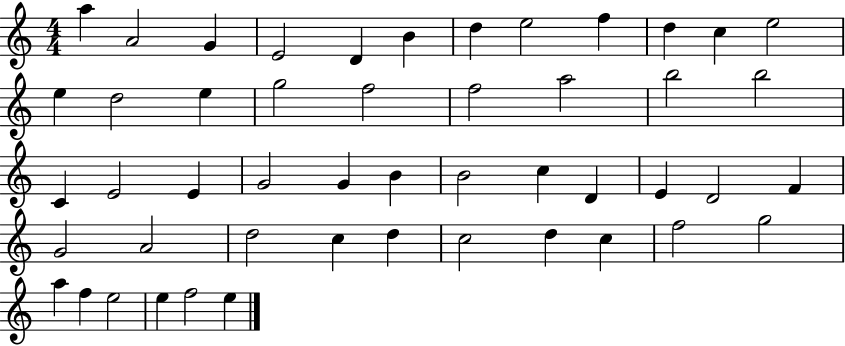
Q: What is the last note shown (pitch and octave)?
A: E5